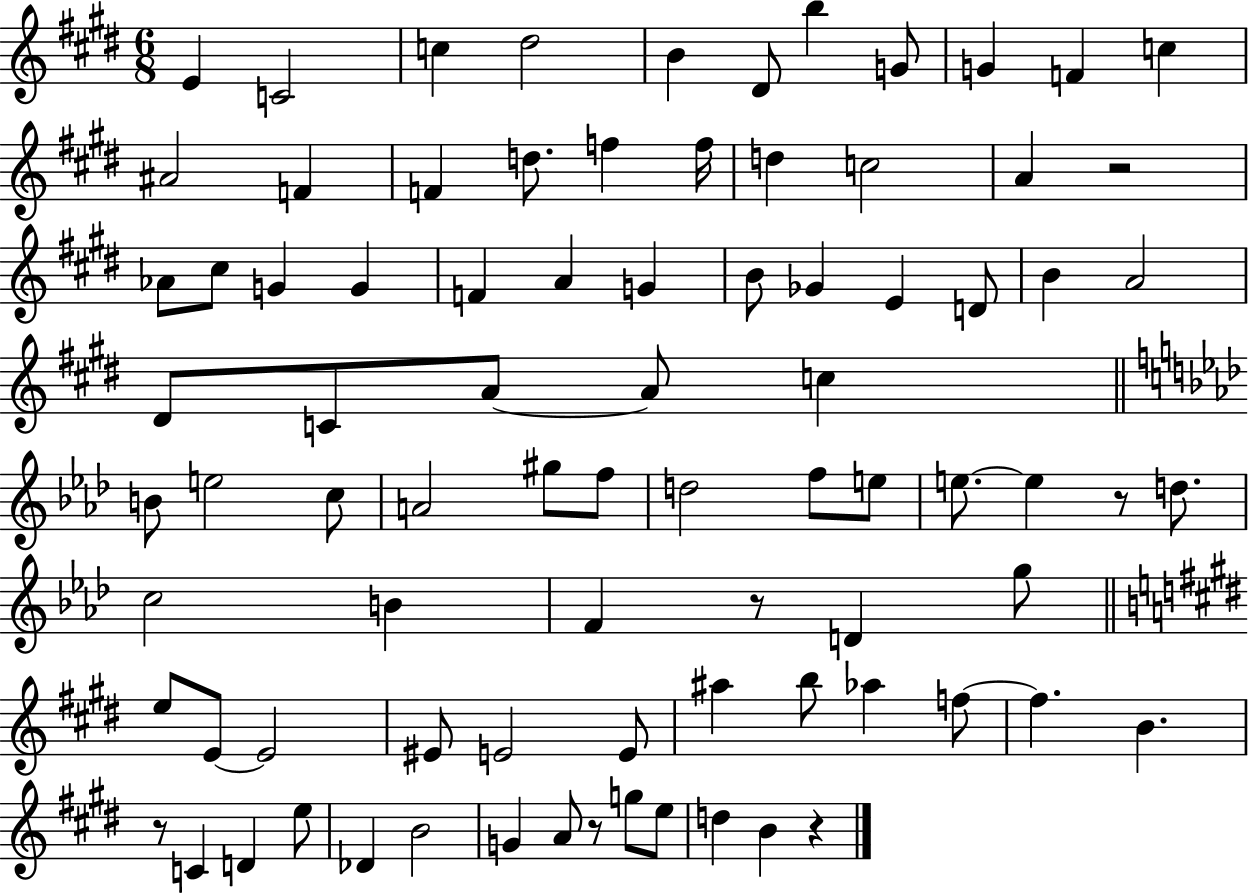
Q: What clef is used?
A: treble